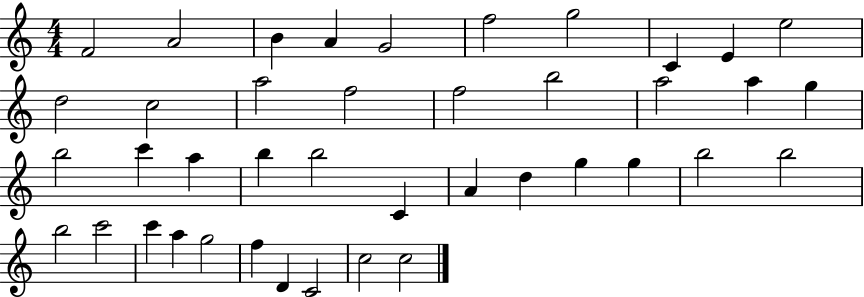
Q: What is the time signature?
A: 4/4